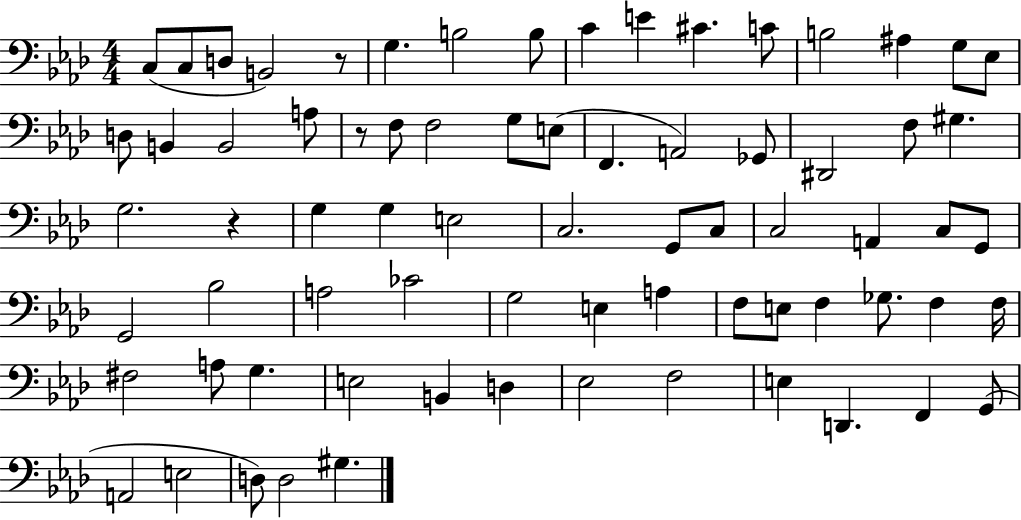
X:1
T:
M:4/4
L:1/8
K:Ab clef=bass
(C, C, =D, =B,,4) z | G,3 =B,4 =B, | C2 =E2 ^C3 =C | =B,4 ^A,2 G, E, |
=D, =B,,2 =B,,4 =A, | z F, F,4 G, (=E, | F,,3 =A,,4) _G,, | ^D,,4 F, ^G,3 |
G,6 z2 | G,2 G,2 =E,4 | C,6 G,, C, | C,4 =A,,2 C, G,, |
G,,4 B,4 | =A,4 _C4 | G,4 =E,2 =A,2 | F, =E, F,2 _G,3/2 F,2 F,/2 |
^F,4 =A, G,3 | =E,4 =B,,2 =D,2 | E,4 F,4 | =E,2 =D,,3 F,,2 (G,, |
=A,,4 =E,4 | =D,) =D,4 ^G,3 |]